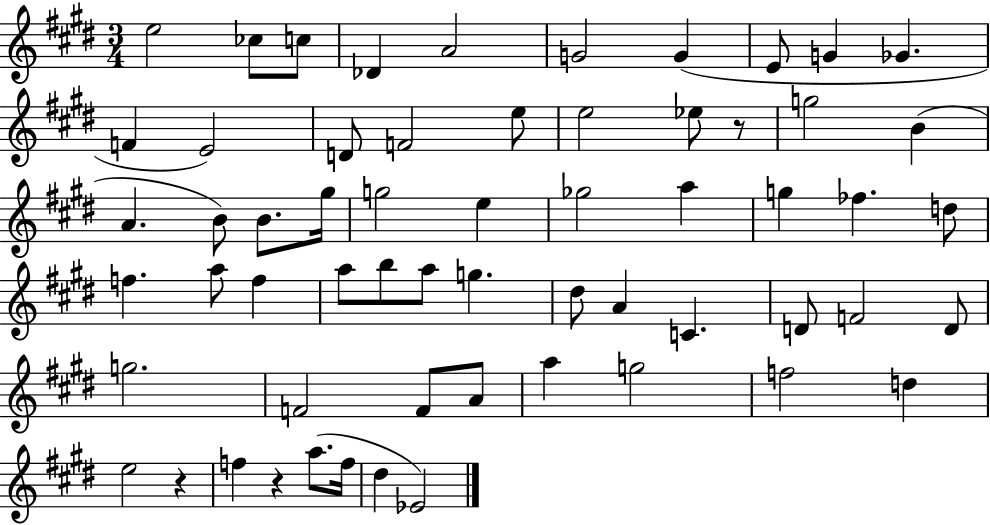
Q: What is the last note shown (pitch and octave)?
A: Eb4